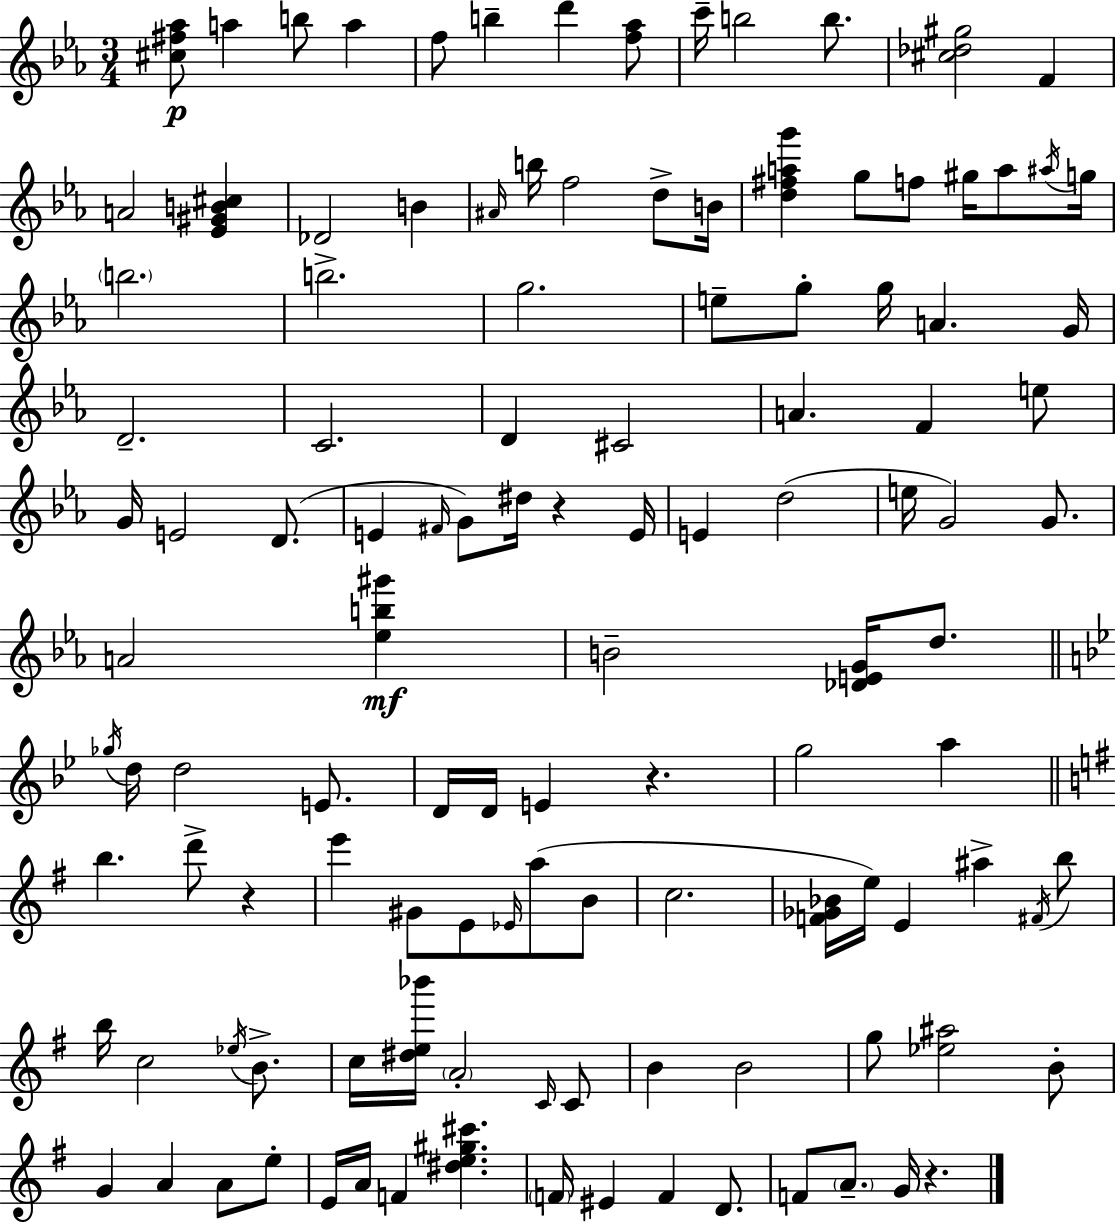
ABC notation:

X:1
T:
M:3/4
L:1/8
K:Cm
!p![^c^fa] =a2 =b =a2 | f !tenuto!=b2 d'2 [fa] | !tenuto!c'/2 =b4 =b3/2 | [^c_d^g]4 F2 |
=A4 [E^G=B^c]2 | _D4 =B2 | {^A/2} =b/2 f4 !accent!d =B/2 | [d^f=ag']2 g =f ^g/2 =a {/^a/2} =g/2 |
=b6 | !accent!=b6 | g6 | !tenuto!=e .g g/2 =A3 G/2 |
!tenuto!D6 | C6 | D2 ^C4 | =A3 F2 =e |
G/2 =E4 (D3/2 | =E2 {^F/2} G) ^d/2 z2 =E/2 | =E2 (d4 | =e/2 G4) G3/2 |
=A4 !mf![e=b^g']2 | !tenuto!=B4 [_D=EG]/2 =d3/2 ||
K:Bb
{/_g/2} d/2 d4 =E3/2 | D/2 D/2 =E2 z3 | g4 a2 ||
K:Em
b3 !accent!d' z2 | e'2 ^G E {_E/2} (a B | c6 | [=F_G_B]/2 e/2) E2 !accent!^a2 {/^F/2} =b |
b/2 c4 {/_e/2} !accent!B3/2 | c/2 [^de_b']/2 .A4 {C/2} C | B2 B4 | g [_e^a]4 .B |
G2 A2 A .e | E/2 A/2 =F2 [^de^g^c']3 | =F/2 ^E2 =F2 D3/2 | =F !tenuto!A3/2 G/2 z3 |]